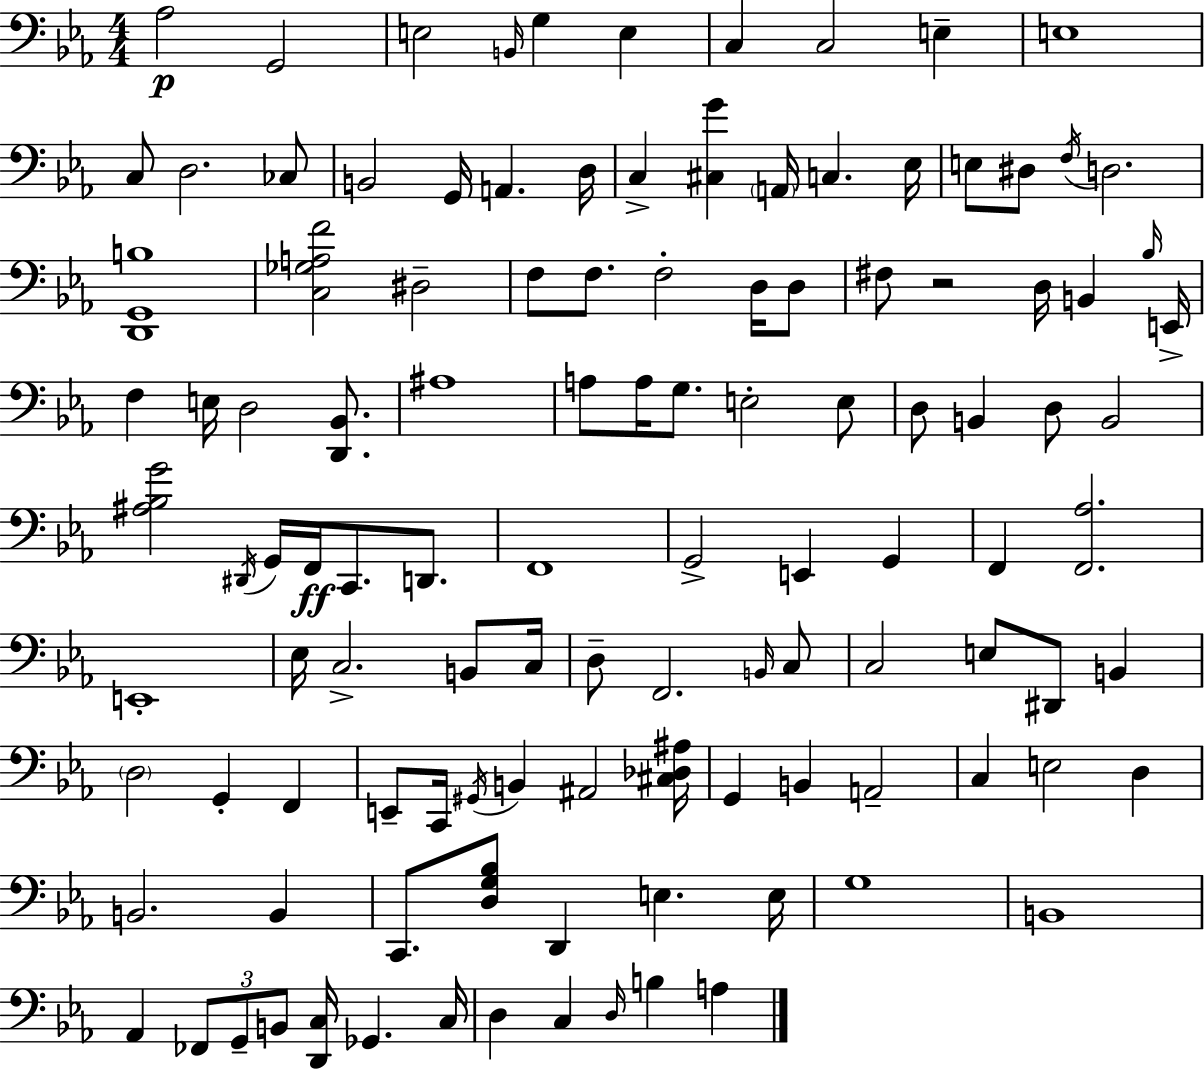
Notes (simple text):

Ab3/h G2/h E3/h {B2/s} G3/q E3/q C3/q C3/h E3/q E3/w C3/e D3/h. Cb3/e B2/h G2/s A2/q. D3/s C3/q [C#3,G4]/q A2/s C3/q. Eb3/s E3/e D#3/e {F3/s} D3/h. [D2,G2,B3]/w [C3,Gb3,A3,F4]/h D#3/h F3/e F3/e. F3/h D3/s D3/e F#3/e R/h D3/s B2/q {Bb3/s} E2/s F3/q E3/s D3/h [D2,Bb2]/e. A#3/w A3/e A3/s G3/e. E3/h E3/e D3/e B2/q D3/e B2/h [A#3,Bb3,G4]/h {D#2/s} G2/s F2/s C2/e. D2/e. F2/w G2/h E2/q G2/q F2/q [F2,Ab3]/h. E2/w Eb3/s C3/h. B2/e C3/s D3/e F2/h. {B2/s} C3/e C3/h E3/e D#2/e B2/q D3/h G2/q F2/q E2/e C2/s {G#2/s} B2/q A#2/h [C#3,Db3,A#3]/s G2/q B2/q A2/h C3/q E3/h D3/q B2/h. B2/q C2/e. [D3,G3,Bb3]/e D2/q E3/q. E3/s G3/w B2/w Ab2/q 3(Fb2/e G2/e B2/e) [D2,C3]/s Gb2/q. C3/s D3/q C3/q {D3/s} B3/q A3/q